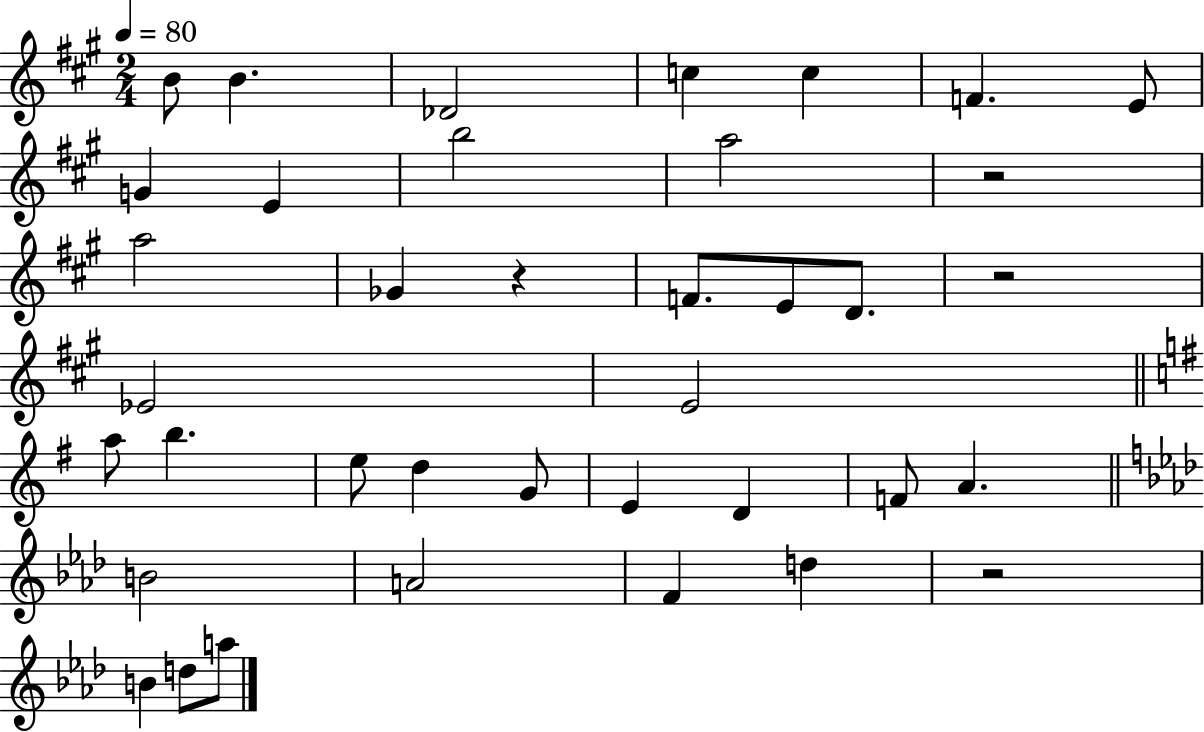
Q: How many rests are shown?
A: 4